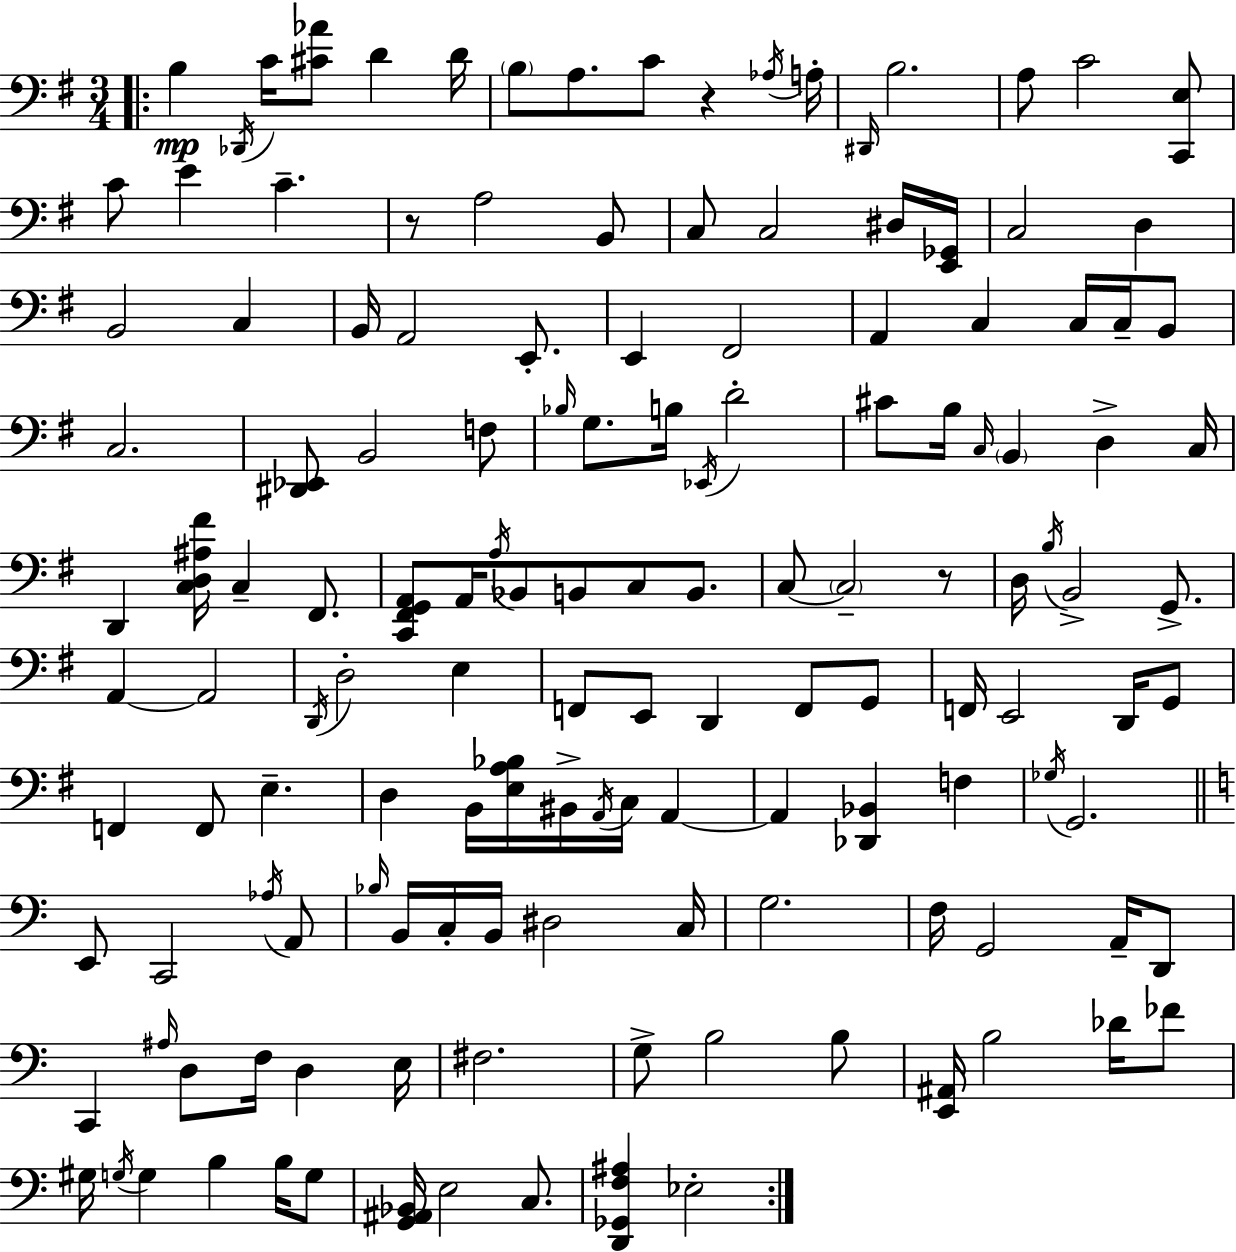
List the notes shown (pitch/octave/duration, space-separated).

B3/q {Db2/s} C4/s [C#4,Ab4]/e D4/q D4/s B3/e A3/e. C4/e R/q {Ab3/s} A3/s {D#2/s} B3/h. A3/e C4/h [C2,E3]/e C4/e E4/q C4/q. R/e A3/h B2/e C3/e C3/h D#3/s [E2,Gb2]/s C3/h D3/q B2/h C3/q B2/s A2/h E2/e. E2/q F#2/h A2/q C3/q C3/s C3/s B2/e C3/h. [D#2,Eb2]/e B2/h F3/e {Bb3/s} G3/e. B3/s {Eb2/s} D4/h C#4/e B3/s {C3/s} B2/q D3/q C3/s D2/q [C3,D3,A#3,F#4]/s C3/q F#2/e. [C2,F#2,G2,A2]/e A2/s {A3/s} Bb2/e B2/e C3/e B2/e. C3/e C3/h R/e D3/s {B3/s} B2/h G2/e. A2/q A2/h {D2/s} D3/h E3/q F2/e E2/e D2/q F2/e G2/e F2/s E2/h D2/s G2/e F2/q F2/e E3/q. D3/q B2/s [E3,A3,Bb3]/s B#2/s {A2/s} C3/s A2/q A2/q [Db2,Bb2]/q F3/q {Gb3/s} G2/h. E2/e C2/h {Ab3/s} A2/e {Bb3/s} B2/s C3/s B2/s D#3/h C3/s G3/h. F3/s G2/h A2/s D2/e C2/q {A#3/s} D3/e F3/s D3/q E3/s F#3/h. G3/e B3/h B3/e [E2,A#2]/s B3/h Db4/s Fb4/e G#3/s {G3/s} G3/q B3/q B3/s G3/e [G2,A#2,Bb2]/s E3/h C3/e. [D2,Gb2,F3,A#3]/q Eb3/h